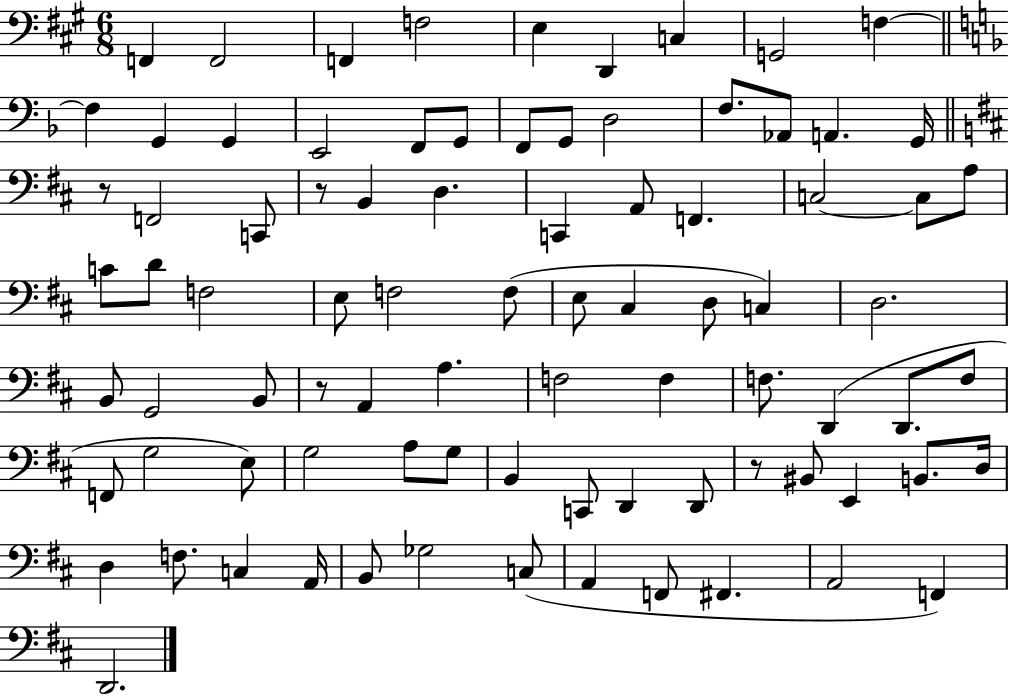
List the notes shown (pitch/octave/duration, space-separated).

F2/q F2/h F2/q F3/h E3/q D2/q C3/q G2/h F3/q F3/q G2/q G2/q E2/h F2/e G2/e F2/e G2/e D3/h F3/e. Ab2/e A2/q. G2/s R/e F2/h C2/e R/e B2/q D3/q. C2/q A2/e F2/q. C3/h C3/e A3/e C4/e D4/e F3/h E3/e F3/h F3/e E3/e C#3/q D3/e C3/q D3/h. B2/e G2/h B2/e R/e A2/q A3/q. F3/h F3/q F3/e. D2/q D2/e. F3/e F2/e G3/h E3/e G3/h A3/e G3/e B2/q C2/e D2/q D2/e R/e B#2/e E2/q B2/e. D3/s D3/q F3/e. C3/q A2/s B2/e Gb3/h C3/e A2/q F2/e F#2/q. A2/h F2/q D2/h.